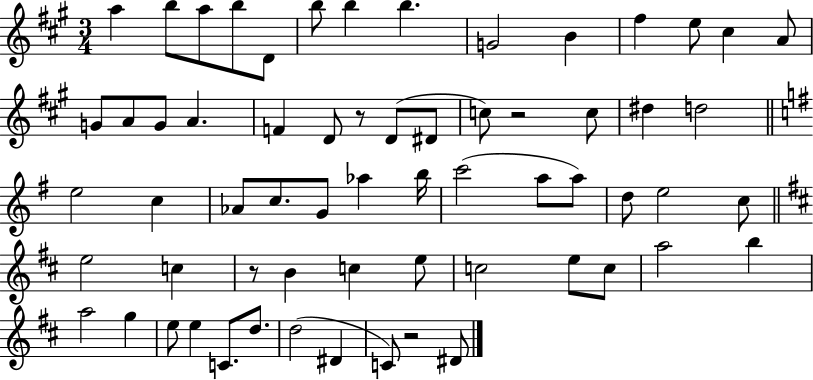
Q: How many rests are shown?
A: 4